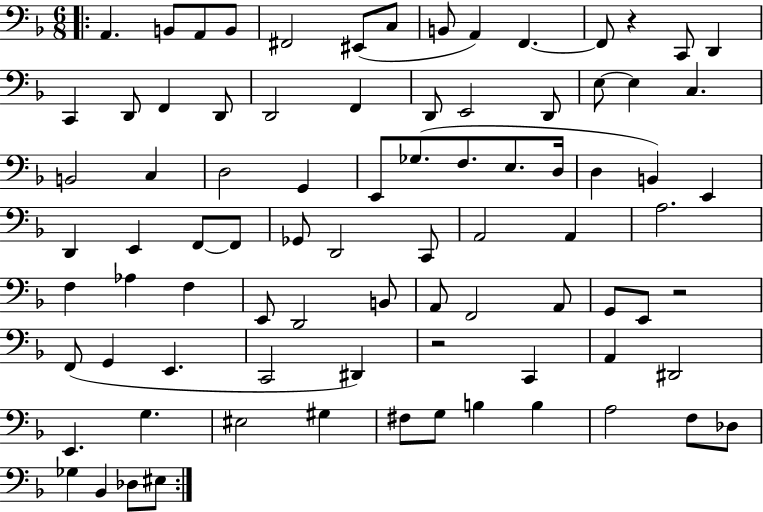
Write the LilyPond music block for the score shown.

{
  \clef bass
  \numericTimeSignature
  \time 6/8
  \key f \major
  \repeat volta 2 { \bar ".|:" a,4. b,8 a,8 b,8 | fis,2 eis,8( c8 | b,8 a,4) f,4.~ | f,8 r4 c,8 d,4 | \break c,4 d,8 f,4 d,8 | d,2 f,4 | d,8 e,2 d,8 | e8~ e4 c4. | \break b,2 c4 | d2 g,4 | e,8 ges8.( f8. e8. d16 | d4 b,4) e,4 | \break d,4 e,4 f,8~ f,8 | ges,8 d,2 c,8 | a,2 a,4 | a2. | \break f4 aes4 f4 | e,8 d,2 b,8 | a,8 f,2 a,8 | g,8 e,8 r2 | \break f,8( g,4 e,4. | c,2 dis,4) | r2 c,4 | a,4 dis,2 | \break e,4. g4. | eis2 gis4 | fis8 g8 b4 b4 | a2 f8 des8 | \break ges4 bes,4 des8 eis8 | }
}